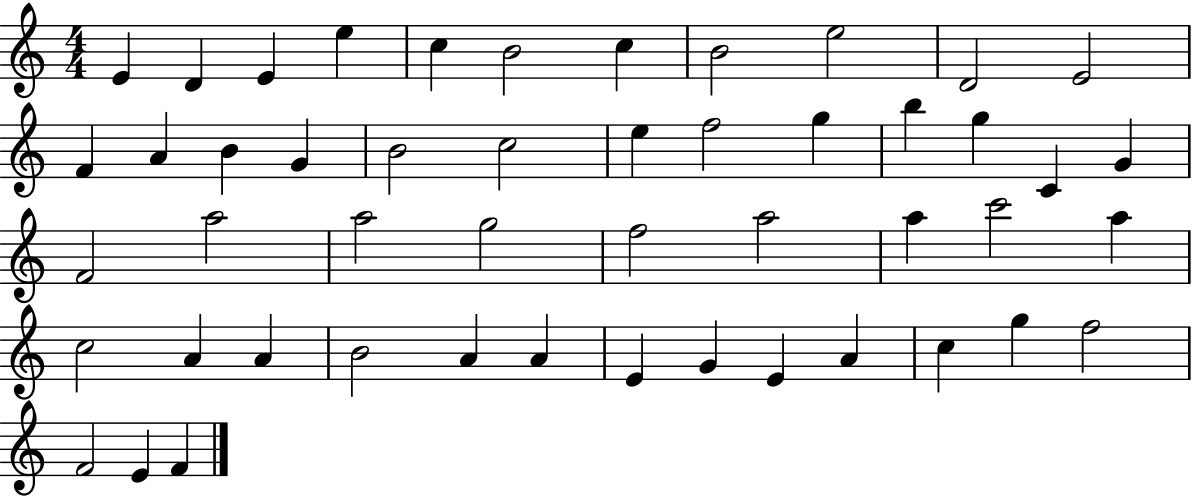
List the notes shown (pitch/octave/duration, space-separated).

E4/q D4/q E4/q E5/q C5/q B4/h C5/q B4/h E5/h D4/h E4/h F4/q A4/q B4/q G4/q B4/h C5/h E5/q F5/h G5/q B5/q G5/q C4/q G4/q F4/h A5/h A5/h G5/h F5/h A5/h A5/q C6/h A5/q C5/h A4/q A4/q B4/h A4/q A4/q E4/q G4/q E4/q A4/q C5/q G5/q F5/h F4/h E4/q F4/q